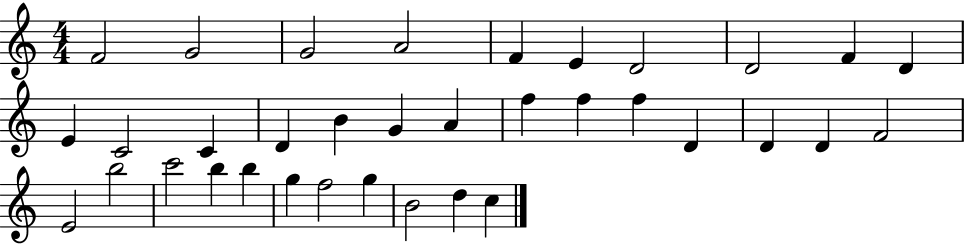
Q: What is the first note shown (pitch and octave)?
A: F4